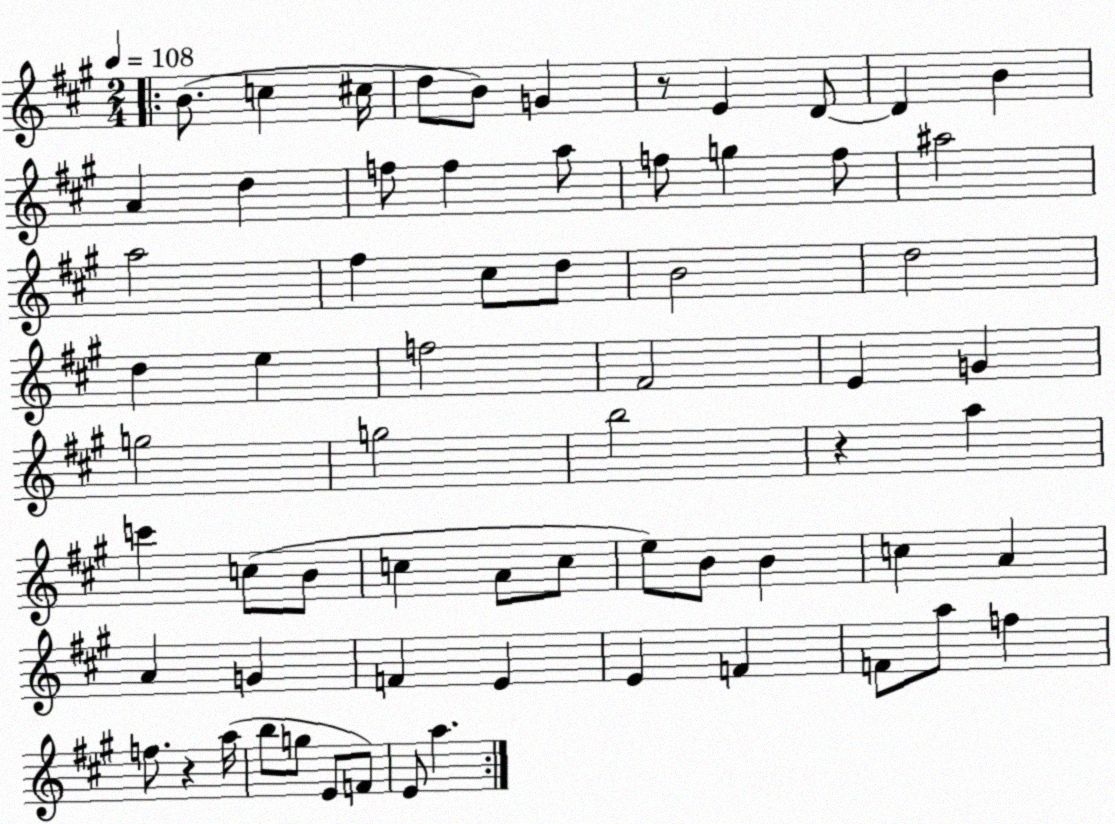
X:1
T:
M:2/4
L:1/8
Q:1/4=108
K:A
|: (B3/2 =c2 ^c/2 | d B) =G2 | z E2 D- | D2 B2 |
A2 d2 | =f =f2 a | =f =g2 =f | ^a4 |
a4 | f2 c d | B4 | d4 |
d2 e2 | =f4 | F4 | E2 =G2 |
=g4 | =g4 | b4 | z2 a2 |
=c'2 (=c B | =c2 A =c | e) B B2 | =c2 A2 |
A2 =G2 | =F2 E2 | E2 =F2 | =F a =f2 |
=f3/2 z2 (a/2 | b =g E =F) | E a3 :|